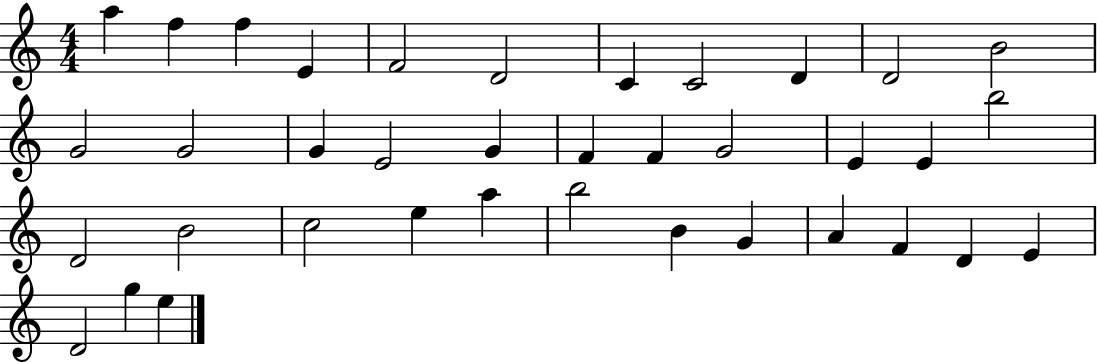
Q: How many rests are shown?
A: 0